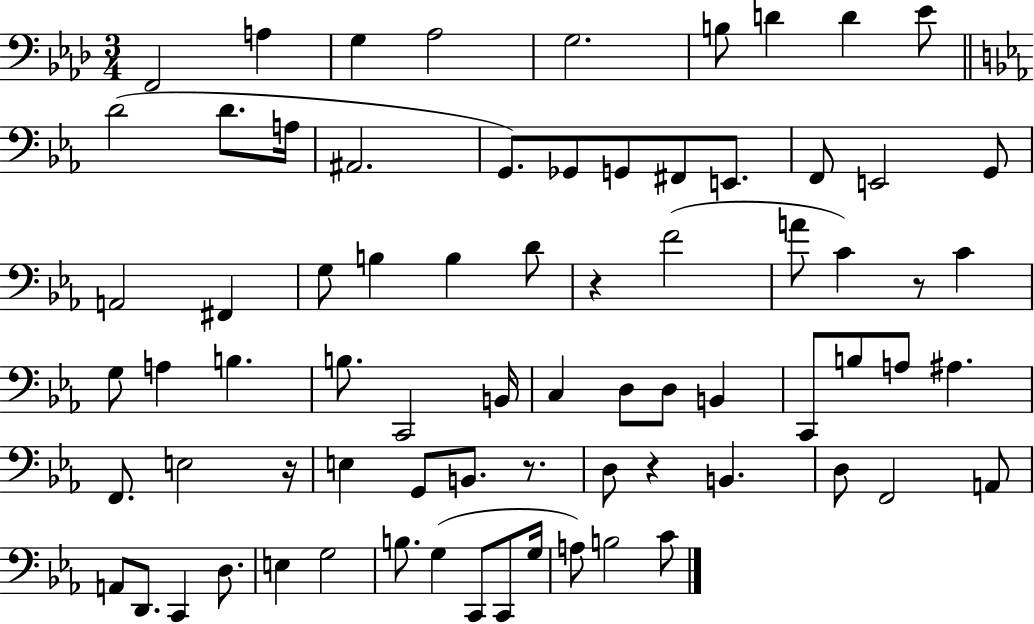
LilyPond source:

{
  \clef bass
  \numericTimeSignature
  \time 3/4
  \key aes \major
  f,2 a4 | g4 aes2 | g2. | b8 d'4 d'4 ees'8 | \break \bar "||" \break \key ees \major d'2( d'8. a16 | ais,2. | g,8.) ges,8 g,8 fis,8 e,8. | f,8 e,2 g,8 | \break a,2 fis,4 | g8 b4 b4 d'8 | r4 f'2( | a'8 c'4) r8 c'4 | \break g8 a4 b4. | b8. c,2 b,16 | c4 d8 d8 b,4 | c,8 b8 a8 ais4. | \break f,8. e2 r16 | e4 g,8 b,8. r8. | d8 r4 b,4. | d8 f,2 a,8 | \break a,8 d,8. c,4 d8. | e4 g2 | b8. g4( c,8 c,8 g16 | a8) b2 c'8 | \break \bar "|."
}